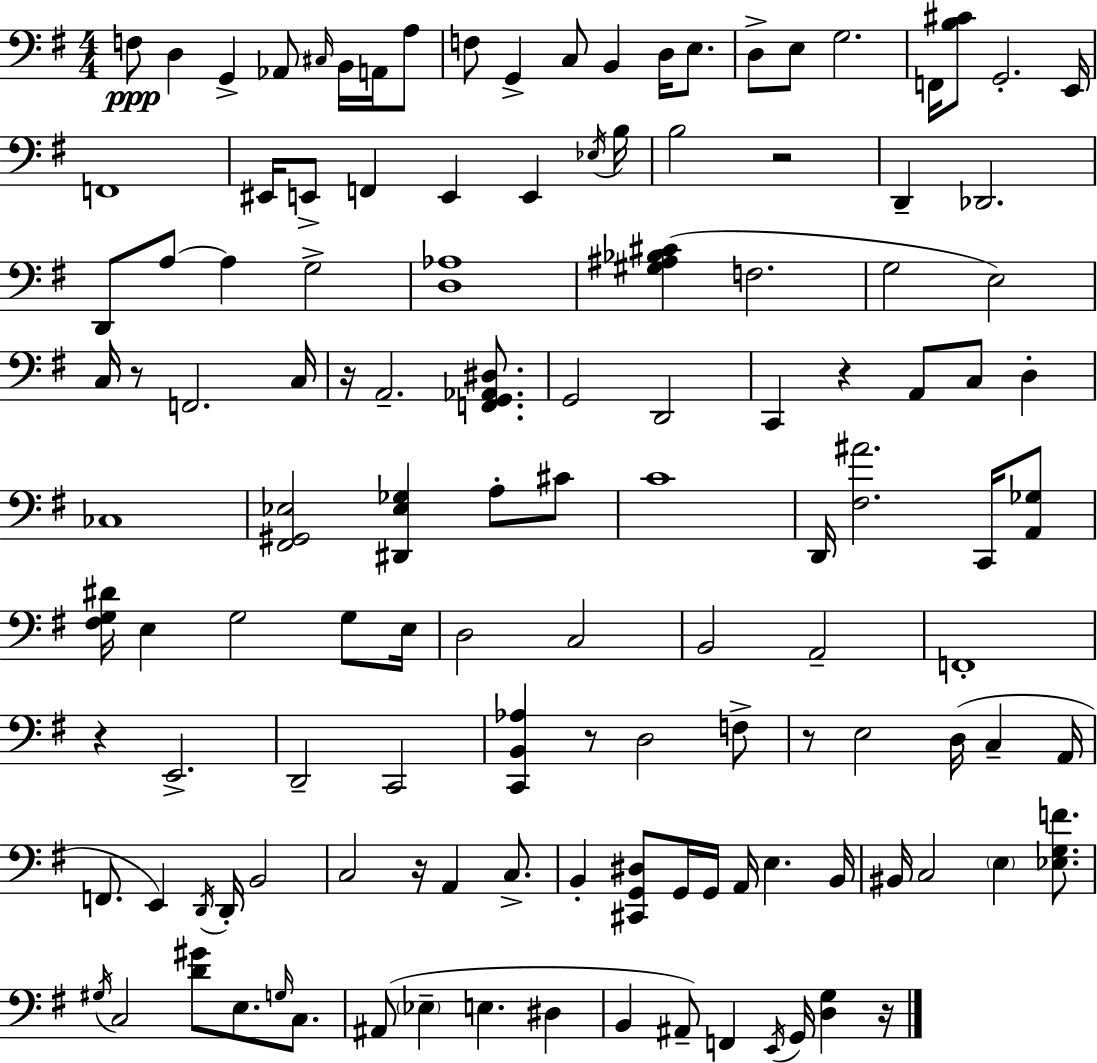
F3/e D3/q G2/q Ab2/e {C#3/s} B2/s A2/s A3/e F3/e G2/q C3/e B2/q D3/s E3/e. D3/e E3/e G3/h. F2/s [B3,C#4]/e G2/h. E2/s F2/w E#2/s E2/e F2/q E2/q E2/q {Eb3/s} B3/s B3/h R/h D2/q Db2/h. D2/e A3/e A3/q G3/h [D3,Ab3]/w [G#3,A#3,Bb3,C#4]/q F3/h. G3/h E3/h C3/s R/e F2/h. C3/s R/s A2/h. [F2,G2,Ab2,D#3]/e. G2/h D2/h C2/q R/q A2/e C3/e D3/q Cb3/w [F#2,G#2,Eb3]/h [D#2,Eb3,Gb3]/q A3/e C#4/e C4/w D2/s [F#3,A#4]/h. C2/s [A2,Gb3]/e [F#3,G3,D#4]/s E3/q G3/h G3/e E3/s D3/h C3/h B2/h A2/h F2/w R/q E2/h. D2/h C2/h [C2,B2,Ab3]/q R/e D3/h F3/e R/e E3/h D3/s C3/q A2/s F2/e. E2/q {D2/s} D2/s B2/h C3/h R/s A2/q C3/e. B2/q [C#2,G2,D#3]/e G2/s G2/s A2/s E3/q. B2/s B#2/s C3/h E3/q [Eb3,G3,F4]/e. {G#3/s} C3/h [D4,G#4]/e E3/e. {G3/s} C3/e. A#2/e Eb3/q E3/q. D#3/q B2/q A#2/e F2/q {E2/s} G2/s [D3,G3]/q R/s